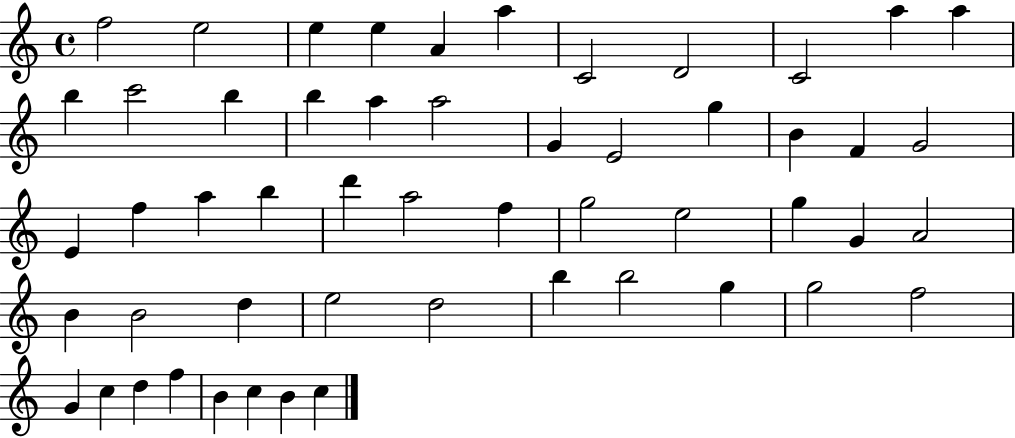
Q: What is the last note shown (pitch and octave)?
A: C5